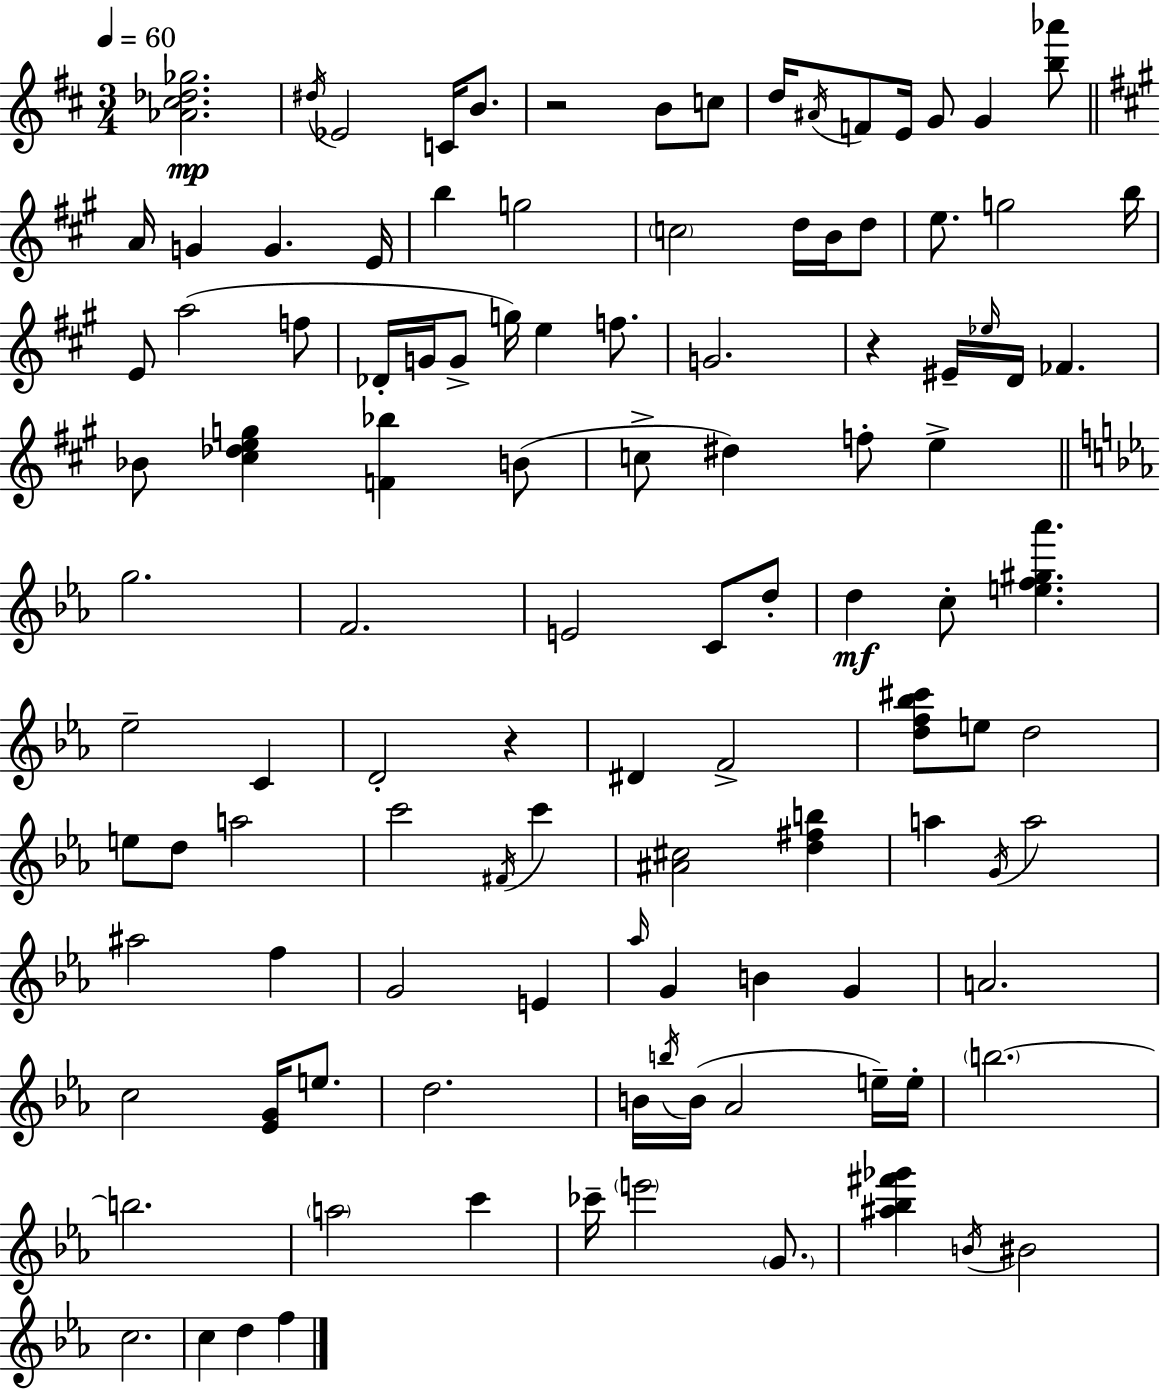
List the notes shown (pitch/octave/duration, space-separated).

[Ab4,C#5,Db5,Gb5]/h. {D#5/s} Eb4/h C4/s B4/e. R/h B4/e C5/e D5/s {A#4/s} F4/e E4/s G4/e G4/q [B5,Ab6]/e A4/s G4/q G4/q. E4/s B5/q G5/h C5/h D5/s B4/s D5/e E5/e. G5/h B5/s E4/e A5/h F5/e Db4/s G4/s G4/e G5/s E5/q F5/e. G4/h. R/q E#4/s {Eb5/s} D4/s Fb4/q. Bb4/e [C#5,Db5,E5,G5]/q [F4,Bb5]/q B4/e C5/e D#5/q F5/e E5/q G5/h. F4/h. E4/h C4/e D5/e D5/q C5/e [E5,F5,G#5,Ab6]/q. Eb5/h C4/q D4/h R/q D#4/q F4/h [D5,F5,Bb5,C#6]/e E5/e D5/h E5/e D5/e A5/h C6/h {F#4/s} C6/q [A#4,C#5]/h [D5,F#5,B5]/q A5/q {G4/s} A5/h A#5/h F5/q G4/h E4/q {Ab5/s} G4/q B4/q G4/q A4/h. C5/h [Eb4,G4]/s E5/e. D5/h. B4/s {B5/s} B4/s Ab4/h E5/s E5/s B5/h. B5/h. A5/h C6/q Cb6/s E6/h G4/e. [A#5,Bb5,F#6,Gb6]/q {B4/s} B#4/h C5/h. C5/q D5/q F5/q